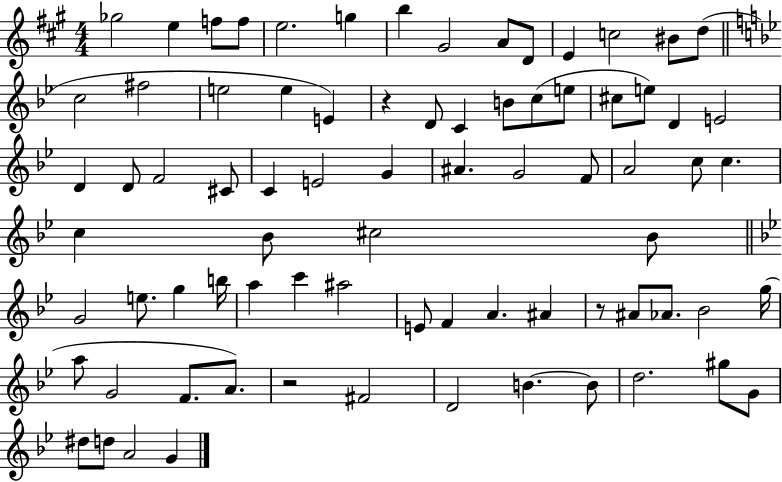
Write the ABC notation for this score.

X:1
T:
M:4/4
L:1/8
K:A
_g4 e2 =f =f | e6 =g2 | b2 G4 A D | E2 =c4 ^B (d ||
K:Bb
c4 ^f4 | =e4 =e2 =E2) | z2 D C2 =B (c =e | ^c =e) D2 =E4 |
D2 D F4 ^C | C2 =E4 G2 | ^A3 G4 F | A4 c c3 |
c2 B ^c4 B ||
K:Gm
G4 =e3/2 g2 =b/2 | a2 c'2 ^a4 | =E F2 A3 ^A2 | z ^A _A3/2 B4 (g/2 |
a G4 F3/2 A3/2) | z4 ^F4 | D4 =B3- =B | d6 ^g =G |
^d =d A4 G2 |]